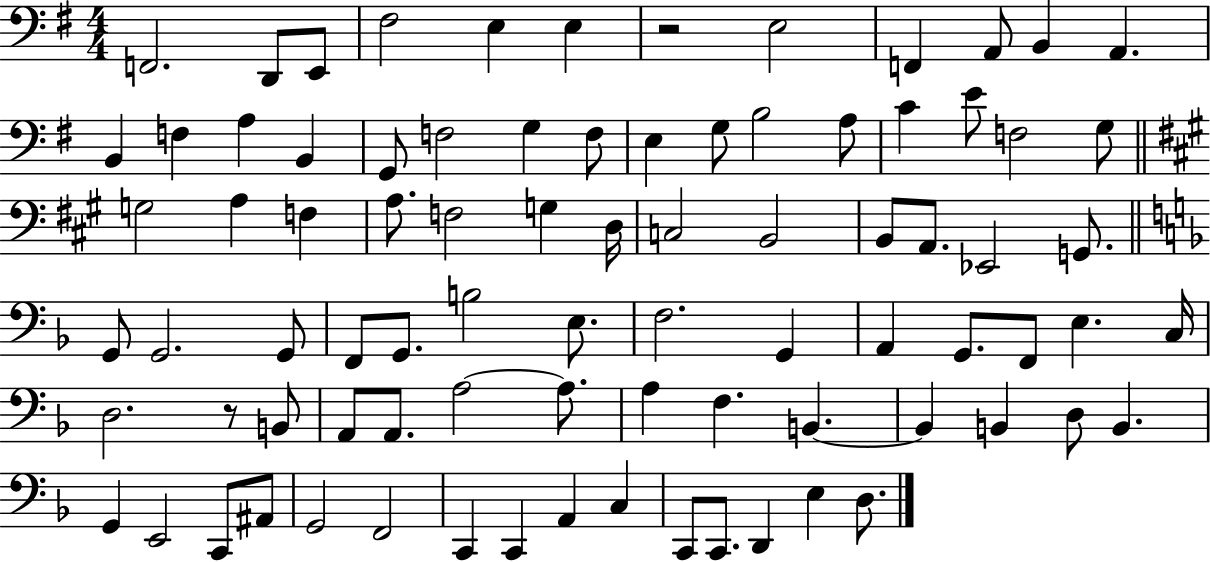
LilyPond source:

{
  \clef bass
  \numericTimeSignature
  \time 4/4
  \key g \major
  f,2. d,8 e,8 | fis2 e4 e4 | r2 e2 | f,4 a,8 b,4 a,4. | \break b,4 f4 a4 b,4 | g,8 f2 g4 f8 | e4 g8 b2 a8 | c'4 e'8 f2 g8 | \break \bar "||" \break \key a \major g2 a4 f4 | a8. f2 g4 d16 | c2 b,2 | b,8 a,8. ees,2 g,8. | \break \bar "||" \break \key f \major g,8 g,2. g,8 | f,8 g,8. b2 e8. | f2. g,4 | a,4 g,8. f,8 e4. c16 | \break d2. r8 b,8 | a,8 a,8. a2~ a8. | a4 f4. b,4.~ | b,4 b,4 d8 b,4. | \break g,4 e,2 c,8 ais,8 | g,2 f,2 | c,4 c,4 a,4 c4 | c,8 c,8. d,4 e4 d8. | \break \bar "|."
}